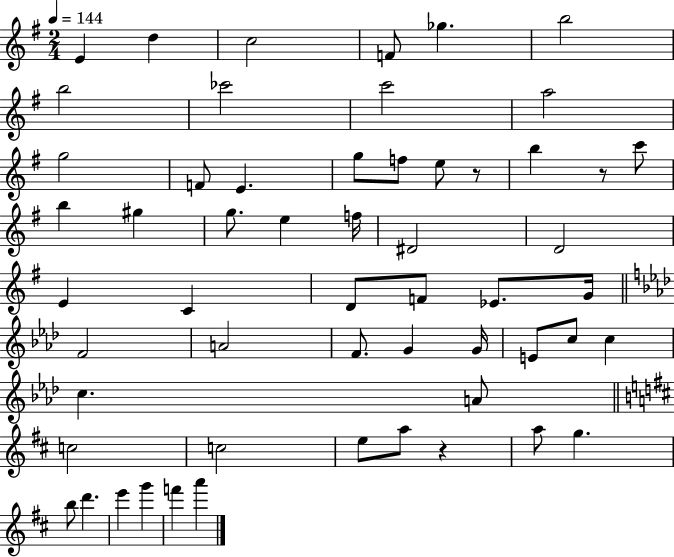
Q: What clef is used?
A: treble